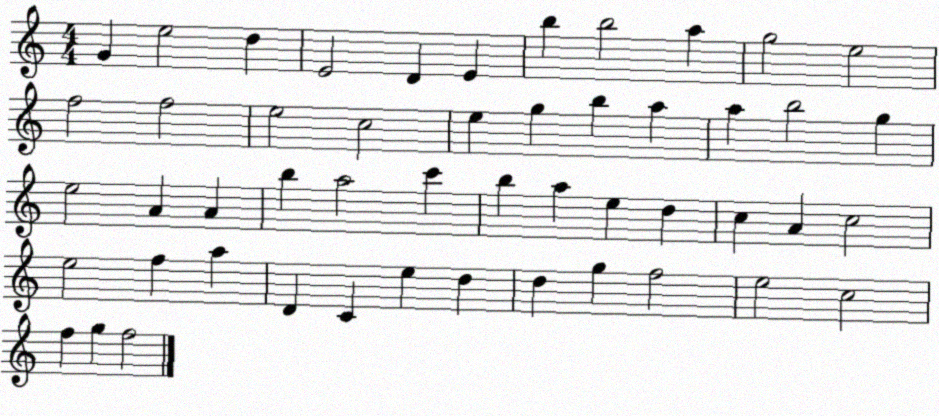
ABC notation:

X:1
T:
M:4/4
L:1/8
K:C
G2 e4 d2 | E4 D2 E2 | b2 b4 a2 | g4 e4 |
f4 f4 | e4 c4 | e2 g2 b2 a2 | a2 b4 g2 |
e4 A2 A2 | b2 a4 c'2 | b2 a2 e2 d2 | c2 A2 c4 |
e4 f2 a2 | D2 C2 e2 d2 | d2 g2 f4 | e4 c4 |
f2 g2 f4 |]